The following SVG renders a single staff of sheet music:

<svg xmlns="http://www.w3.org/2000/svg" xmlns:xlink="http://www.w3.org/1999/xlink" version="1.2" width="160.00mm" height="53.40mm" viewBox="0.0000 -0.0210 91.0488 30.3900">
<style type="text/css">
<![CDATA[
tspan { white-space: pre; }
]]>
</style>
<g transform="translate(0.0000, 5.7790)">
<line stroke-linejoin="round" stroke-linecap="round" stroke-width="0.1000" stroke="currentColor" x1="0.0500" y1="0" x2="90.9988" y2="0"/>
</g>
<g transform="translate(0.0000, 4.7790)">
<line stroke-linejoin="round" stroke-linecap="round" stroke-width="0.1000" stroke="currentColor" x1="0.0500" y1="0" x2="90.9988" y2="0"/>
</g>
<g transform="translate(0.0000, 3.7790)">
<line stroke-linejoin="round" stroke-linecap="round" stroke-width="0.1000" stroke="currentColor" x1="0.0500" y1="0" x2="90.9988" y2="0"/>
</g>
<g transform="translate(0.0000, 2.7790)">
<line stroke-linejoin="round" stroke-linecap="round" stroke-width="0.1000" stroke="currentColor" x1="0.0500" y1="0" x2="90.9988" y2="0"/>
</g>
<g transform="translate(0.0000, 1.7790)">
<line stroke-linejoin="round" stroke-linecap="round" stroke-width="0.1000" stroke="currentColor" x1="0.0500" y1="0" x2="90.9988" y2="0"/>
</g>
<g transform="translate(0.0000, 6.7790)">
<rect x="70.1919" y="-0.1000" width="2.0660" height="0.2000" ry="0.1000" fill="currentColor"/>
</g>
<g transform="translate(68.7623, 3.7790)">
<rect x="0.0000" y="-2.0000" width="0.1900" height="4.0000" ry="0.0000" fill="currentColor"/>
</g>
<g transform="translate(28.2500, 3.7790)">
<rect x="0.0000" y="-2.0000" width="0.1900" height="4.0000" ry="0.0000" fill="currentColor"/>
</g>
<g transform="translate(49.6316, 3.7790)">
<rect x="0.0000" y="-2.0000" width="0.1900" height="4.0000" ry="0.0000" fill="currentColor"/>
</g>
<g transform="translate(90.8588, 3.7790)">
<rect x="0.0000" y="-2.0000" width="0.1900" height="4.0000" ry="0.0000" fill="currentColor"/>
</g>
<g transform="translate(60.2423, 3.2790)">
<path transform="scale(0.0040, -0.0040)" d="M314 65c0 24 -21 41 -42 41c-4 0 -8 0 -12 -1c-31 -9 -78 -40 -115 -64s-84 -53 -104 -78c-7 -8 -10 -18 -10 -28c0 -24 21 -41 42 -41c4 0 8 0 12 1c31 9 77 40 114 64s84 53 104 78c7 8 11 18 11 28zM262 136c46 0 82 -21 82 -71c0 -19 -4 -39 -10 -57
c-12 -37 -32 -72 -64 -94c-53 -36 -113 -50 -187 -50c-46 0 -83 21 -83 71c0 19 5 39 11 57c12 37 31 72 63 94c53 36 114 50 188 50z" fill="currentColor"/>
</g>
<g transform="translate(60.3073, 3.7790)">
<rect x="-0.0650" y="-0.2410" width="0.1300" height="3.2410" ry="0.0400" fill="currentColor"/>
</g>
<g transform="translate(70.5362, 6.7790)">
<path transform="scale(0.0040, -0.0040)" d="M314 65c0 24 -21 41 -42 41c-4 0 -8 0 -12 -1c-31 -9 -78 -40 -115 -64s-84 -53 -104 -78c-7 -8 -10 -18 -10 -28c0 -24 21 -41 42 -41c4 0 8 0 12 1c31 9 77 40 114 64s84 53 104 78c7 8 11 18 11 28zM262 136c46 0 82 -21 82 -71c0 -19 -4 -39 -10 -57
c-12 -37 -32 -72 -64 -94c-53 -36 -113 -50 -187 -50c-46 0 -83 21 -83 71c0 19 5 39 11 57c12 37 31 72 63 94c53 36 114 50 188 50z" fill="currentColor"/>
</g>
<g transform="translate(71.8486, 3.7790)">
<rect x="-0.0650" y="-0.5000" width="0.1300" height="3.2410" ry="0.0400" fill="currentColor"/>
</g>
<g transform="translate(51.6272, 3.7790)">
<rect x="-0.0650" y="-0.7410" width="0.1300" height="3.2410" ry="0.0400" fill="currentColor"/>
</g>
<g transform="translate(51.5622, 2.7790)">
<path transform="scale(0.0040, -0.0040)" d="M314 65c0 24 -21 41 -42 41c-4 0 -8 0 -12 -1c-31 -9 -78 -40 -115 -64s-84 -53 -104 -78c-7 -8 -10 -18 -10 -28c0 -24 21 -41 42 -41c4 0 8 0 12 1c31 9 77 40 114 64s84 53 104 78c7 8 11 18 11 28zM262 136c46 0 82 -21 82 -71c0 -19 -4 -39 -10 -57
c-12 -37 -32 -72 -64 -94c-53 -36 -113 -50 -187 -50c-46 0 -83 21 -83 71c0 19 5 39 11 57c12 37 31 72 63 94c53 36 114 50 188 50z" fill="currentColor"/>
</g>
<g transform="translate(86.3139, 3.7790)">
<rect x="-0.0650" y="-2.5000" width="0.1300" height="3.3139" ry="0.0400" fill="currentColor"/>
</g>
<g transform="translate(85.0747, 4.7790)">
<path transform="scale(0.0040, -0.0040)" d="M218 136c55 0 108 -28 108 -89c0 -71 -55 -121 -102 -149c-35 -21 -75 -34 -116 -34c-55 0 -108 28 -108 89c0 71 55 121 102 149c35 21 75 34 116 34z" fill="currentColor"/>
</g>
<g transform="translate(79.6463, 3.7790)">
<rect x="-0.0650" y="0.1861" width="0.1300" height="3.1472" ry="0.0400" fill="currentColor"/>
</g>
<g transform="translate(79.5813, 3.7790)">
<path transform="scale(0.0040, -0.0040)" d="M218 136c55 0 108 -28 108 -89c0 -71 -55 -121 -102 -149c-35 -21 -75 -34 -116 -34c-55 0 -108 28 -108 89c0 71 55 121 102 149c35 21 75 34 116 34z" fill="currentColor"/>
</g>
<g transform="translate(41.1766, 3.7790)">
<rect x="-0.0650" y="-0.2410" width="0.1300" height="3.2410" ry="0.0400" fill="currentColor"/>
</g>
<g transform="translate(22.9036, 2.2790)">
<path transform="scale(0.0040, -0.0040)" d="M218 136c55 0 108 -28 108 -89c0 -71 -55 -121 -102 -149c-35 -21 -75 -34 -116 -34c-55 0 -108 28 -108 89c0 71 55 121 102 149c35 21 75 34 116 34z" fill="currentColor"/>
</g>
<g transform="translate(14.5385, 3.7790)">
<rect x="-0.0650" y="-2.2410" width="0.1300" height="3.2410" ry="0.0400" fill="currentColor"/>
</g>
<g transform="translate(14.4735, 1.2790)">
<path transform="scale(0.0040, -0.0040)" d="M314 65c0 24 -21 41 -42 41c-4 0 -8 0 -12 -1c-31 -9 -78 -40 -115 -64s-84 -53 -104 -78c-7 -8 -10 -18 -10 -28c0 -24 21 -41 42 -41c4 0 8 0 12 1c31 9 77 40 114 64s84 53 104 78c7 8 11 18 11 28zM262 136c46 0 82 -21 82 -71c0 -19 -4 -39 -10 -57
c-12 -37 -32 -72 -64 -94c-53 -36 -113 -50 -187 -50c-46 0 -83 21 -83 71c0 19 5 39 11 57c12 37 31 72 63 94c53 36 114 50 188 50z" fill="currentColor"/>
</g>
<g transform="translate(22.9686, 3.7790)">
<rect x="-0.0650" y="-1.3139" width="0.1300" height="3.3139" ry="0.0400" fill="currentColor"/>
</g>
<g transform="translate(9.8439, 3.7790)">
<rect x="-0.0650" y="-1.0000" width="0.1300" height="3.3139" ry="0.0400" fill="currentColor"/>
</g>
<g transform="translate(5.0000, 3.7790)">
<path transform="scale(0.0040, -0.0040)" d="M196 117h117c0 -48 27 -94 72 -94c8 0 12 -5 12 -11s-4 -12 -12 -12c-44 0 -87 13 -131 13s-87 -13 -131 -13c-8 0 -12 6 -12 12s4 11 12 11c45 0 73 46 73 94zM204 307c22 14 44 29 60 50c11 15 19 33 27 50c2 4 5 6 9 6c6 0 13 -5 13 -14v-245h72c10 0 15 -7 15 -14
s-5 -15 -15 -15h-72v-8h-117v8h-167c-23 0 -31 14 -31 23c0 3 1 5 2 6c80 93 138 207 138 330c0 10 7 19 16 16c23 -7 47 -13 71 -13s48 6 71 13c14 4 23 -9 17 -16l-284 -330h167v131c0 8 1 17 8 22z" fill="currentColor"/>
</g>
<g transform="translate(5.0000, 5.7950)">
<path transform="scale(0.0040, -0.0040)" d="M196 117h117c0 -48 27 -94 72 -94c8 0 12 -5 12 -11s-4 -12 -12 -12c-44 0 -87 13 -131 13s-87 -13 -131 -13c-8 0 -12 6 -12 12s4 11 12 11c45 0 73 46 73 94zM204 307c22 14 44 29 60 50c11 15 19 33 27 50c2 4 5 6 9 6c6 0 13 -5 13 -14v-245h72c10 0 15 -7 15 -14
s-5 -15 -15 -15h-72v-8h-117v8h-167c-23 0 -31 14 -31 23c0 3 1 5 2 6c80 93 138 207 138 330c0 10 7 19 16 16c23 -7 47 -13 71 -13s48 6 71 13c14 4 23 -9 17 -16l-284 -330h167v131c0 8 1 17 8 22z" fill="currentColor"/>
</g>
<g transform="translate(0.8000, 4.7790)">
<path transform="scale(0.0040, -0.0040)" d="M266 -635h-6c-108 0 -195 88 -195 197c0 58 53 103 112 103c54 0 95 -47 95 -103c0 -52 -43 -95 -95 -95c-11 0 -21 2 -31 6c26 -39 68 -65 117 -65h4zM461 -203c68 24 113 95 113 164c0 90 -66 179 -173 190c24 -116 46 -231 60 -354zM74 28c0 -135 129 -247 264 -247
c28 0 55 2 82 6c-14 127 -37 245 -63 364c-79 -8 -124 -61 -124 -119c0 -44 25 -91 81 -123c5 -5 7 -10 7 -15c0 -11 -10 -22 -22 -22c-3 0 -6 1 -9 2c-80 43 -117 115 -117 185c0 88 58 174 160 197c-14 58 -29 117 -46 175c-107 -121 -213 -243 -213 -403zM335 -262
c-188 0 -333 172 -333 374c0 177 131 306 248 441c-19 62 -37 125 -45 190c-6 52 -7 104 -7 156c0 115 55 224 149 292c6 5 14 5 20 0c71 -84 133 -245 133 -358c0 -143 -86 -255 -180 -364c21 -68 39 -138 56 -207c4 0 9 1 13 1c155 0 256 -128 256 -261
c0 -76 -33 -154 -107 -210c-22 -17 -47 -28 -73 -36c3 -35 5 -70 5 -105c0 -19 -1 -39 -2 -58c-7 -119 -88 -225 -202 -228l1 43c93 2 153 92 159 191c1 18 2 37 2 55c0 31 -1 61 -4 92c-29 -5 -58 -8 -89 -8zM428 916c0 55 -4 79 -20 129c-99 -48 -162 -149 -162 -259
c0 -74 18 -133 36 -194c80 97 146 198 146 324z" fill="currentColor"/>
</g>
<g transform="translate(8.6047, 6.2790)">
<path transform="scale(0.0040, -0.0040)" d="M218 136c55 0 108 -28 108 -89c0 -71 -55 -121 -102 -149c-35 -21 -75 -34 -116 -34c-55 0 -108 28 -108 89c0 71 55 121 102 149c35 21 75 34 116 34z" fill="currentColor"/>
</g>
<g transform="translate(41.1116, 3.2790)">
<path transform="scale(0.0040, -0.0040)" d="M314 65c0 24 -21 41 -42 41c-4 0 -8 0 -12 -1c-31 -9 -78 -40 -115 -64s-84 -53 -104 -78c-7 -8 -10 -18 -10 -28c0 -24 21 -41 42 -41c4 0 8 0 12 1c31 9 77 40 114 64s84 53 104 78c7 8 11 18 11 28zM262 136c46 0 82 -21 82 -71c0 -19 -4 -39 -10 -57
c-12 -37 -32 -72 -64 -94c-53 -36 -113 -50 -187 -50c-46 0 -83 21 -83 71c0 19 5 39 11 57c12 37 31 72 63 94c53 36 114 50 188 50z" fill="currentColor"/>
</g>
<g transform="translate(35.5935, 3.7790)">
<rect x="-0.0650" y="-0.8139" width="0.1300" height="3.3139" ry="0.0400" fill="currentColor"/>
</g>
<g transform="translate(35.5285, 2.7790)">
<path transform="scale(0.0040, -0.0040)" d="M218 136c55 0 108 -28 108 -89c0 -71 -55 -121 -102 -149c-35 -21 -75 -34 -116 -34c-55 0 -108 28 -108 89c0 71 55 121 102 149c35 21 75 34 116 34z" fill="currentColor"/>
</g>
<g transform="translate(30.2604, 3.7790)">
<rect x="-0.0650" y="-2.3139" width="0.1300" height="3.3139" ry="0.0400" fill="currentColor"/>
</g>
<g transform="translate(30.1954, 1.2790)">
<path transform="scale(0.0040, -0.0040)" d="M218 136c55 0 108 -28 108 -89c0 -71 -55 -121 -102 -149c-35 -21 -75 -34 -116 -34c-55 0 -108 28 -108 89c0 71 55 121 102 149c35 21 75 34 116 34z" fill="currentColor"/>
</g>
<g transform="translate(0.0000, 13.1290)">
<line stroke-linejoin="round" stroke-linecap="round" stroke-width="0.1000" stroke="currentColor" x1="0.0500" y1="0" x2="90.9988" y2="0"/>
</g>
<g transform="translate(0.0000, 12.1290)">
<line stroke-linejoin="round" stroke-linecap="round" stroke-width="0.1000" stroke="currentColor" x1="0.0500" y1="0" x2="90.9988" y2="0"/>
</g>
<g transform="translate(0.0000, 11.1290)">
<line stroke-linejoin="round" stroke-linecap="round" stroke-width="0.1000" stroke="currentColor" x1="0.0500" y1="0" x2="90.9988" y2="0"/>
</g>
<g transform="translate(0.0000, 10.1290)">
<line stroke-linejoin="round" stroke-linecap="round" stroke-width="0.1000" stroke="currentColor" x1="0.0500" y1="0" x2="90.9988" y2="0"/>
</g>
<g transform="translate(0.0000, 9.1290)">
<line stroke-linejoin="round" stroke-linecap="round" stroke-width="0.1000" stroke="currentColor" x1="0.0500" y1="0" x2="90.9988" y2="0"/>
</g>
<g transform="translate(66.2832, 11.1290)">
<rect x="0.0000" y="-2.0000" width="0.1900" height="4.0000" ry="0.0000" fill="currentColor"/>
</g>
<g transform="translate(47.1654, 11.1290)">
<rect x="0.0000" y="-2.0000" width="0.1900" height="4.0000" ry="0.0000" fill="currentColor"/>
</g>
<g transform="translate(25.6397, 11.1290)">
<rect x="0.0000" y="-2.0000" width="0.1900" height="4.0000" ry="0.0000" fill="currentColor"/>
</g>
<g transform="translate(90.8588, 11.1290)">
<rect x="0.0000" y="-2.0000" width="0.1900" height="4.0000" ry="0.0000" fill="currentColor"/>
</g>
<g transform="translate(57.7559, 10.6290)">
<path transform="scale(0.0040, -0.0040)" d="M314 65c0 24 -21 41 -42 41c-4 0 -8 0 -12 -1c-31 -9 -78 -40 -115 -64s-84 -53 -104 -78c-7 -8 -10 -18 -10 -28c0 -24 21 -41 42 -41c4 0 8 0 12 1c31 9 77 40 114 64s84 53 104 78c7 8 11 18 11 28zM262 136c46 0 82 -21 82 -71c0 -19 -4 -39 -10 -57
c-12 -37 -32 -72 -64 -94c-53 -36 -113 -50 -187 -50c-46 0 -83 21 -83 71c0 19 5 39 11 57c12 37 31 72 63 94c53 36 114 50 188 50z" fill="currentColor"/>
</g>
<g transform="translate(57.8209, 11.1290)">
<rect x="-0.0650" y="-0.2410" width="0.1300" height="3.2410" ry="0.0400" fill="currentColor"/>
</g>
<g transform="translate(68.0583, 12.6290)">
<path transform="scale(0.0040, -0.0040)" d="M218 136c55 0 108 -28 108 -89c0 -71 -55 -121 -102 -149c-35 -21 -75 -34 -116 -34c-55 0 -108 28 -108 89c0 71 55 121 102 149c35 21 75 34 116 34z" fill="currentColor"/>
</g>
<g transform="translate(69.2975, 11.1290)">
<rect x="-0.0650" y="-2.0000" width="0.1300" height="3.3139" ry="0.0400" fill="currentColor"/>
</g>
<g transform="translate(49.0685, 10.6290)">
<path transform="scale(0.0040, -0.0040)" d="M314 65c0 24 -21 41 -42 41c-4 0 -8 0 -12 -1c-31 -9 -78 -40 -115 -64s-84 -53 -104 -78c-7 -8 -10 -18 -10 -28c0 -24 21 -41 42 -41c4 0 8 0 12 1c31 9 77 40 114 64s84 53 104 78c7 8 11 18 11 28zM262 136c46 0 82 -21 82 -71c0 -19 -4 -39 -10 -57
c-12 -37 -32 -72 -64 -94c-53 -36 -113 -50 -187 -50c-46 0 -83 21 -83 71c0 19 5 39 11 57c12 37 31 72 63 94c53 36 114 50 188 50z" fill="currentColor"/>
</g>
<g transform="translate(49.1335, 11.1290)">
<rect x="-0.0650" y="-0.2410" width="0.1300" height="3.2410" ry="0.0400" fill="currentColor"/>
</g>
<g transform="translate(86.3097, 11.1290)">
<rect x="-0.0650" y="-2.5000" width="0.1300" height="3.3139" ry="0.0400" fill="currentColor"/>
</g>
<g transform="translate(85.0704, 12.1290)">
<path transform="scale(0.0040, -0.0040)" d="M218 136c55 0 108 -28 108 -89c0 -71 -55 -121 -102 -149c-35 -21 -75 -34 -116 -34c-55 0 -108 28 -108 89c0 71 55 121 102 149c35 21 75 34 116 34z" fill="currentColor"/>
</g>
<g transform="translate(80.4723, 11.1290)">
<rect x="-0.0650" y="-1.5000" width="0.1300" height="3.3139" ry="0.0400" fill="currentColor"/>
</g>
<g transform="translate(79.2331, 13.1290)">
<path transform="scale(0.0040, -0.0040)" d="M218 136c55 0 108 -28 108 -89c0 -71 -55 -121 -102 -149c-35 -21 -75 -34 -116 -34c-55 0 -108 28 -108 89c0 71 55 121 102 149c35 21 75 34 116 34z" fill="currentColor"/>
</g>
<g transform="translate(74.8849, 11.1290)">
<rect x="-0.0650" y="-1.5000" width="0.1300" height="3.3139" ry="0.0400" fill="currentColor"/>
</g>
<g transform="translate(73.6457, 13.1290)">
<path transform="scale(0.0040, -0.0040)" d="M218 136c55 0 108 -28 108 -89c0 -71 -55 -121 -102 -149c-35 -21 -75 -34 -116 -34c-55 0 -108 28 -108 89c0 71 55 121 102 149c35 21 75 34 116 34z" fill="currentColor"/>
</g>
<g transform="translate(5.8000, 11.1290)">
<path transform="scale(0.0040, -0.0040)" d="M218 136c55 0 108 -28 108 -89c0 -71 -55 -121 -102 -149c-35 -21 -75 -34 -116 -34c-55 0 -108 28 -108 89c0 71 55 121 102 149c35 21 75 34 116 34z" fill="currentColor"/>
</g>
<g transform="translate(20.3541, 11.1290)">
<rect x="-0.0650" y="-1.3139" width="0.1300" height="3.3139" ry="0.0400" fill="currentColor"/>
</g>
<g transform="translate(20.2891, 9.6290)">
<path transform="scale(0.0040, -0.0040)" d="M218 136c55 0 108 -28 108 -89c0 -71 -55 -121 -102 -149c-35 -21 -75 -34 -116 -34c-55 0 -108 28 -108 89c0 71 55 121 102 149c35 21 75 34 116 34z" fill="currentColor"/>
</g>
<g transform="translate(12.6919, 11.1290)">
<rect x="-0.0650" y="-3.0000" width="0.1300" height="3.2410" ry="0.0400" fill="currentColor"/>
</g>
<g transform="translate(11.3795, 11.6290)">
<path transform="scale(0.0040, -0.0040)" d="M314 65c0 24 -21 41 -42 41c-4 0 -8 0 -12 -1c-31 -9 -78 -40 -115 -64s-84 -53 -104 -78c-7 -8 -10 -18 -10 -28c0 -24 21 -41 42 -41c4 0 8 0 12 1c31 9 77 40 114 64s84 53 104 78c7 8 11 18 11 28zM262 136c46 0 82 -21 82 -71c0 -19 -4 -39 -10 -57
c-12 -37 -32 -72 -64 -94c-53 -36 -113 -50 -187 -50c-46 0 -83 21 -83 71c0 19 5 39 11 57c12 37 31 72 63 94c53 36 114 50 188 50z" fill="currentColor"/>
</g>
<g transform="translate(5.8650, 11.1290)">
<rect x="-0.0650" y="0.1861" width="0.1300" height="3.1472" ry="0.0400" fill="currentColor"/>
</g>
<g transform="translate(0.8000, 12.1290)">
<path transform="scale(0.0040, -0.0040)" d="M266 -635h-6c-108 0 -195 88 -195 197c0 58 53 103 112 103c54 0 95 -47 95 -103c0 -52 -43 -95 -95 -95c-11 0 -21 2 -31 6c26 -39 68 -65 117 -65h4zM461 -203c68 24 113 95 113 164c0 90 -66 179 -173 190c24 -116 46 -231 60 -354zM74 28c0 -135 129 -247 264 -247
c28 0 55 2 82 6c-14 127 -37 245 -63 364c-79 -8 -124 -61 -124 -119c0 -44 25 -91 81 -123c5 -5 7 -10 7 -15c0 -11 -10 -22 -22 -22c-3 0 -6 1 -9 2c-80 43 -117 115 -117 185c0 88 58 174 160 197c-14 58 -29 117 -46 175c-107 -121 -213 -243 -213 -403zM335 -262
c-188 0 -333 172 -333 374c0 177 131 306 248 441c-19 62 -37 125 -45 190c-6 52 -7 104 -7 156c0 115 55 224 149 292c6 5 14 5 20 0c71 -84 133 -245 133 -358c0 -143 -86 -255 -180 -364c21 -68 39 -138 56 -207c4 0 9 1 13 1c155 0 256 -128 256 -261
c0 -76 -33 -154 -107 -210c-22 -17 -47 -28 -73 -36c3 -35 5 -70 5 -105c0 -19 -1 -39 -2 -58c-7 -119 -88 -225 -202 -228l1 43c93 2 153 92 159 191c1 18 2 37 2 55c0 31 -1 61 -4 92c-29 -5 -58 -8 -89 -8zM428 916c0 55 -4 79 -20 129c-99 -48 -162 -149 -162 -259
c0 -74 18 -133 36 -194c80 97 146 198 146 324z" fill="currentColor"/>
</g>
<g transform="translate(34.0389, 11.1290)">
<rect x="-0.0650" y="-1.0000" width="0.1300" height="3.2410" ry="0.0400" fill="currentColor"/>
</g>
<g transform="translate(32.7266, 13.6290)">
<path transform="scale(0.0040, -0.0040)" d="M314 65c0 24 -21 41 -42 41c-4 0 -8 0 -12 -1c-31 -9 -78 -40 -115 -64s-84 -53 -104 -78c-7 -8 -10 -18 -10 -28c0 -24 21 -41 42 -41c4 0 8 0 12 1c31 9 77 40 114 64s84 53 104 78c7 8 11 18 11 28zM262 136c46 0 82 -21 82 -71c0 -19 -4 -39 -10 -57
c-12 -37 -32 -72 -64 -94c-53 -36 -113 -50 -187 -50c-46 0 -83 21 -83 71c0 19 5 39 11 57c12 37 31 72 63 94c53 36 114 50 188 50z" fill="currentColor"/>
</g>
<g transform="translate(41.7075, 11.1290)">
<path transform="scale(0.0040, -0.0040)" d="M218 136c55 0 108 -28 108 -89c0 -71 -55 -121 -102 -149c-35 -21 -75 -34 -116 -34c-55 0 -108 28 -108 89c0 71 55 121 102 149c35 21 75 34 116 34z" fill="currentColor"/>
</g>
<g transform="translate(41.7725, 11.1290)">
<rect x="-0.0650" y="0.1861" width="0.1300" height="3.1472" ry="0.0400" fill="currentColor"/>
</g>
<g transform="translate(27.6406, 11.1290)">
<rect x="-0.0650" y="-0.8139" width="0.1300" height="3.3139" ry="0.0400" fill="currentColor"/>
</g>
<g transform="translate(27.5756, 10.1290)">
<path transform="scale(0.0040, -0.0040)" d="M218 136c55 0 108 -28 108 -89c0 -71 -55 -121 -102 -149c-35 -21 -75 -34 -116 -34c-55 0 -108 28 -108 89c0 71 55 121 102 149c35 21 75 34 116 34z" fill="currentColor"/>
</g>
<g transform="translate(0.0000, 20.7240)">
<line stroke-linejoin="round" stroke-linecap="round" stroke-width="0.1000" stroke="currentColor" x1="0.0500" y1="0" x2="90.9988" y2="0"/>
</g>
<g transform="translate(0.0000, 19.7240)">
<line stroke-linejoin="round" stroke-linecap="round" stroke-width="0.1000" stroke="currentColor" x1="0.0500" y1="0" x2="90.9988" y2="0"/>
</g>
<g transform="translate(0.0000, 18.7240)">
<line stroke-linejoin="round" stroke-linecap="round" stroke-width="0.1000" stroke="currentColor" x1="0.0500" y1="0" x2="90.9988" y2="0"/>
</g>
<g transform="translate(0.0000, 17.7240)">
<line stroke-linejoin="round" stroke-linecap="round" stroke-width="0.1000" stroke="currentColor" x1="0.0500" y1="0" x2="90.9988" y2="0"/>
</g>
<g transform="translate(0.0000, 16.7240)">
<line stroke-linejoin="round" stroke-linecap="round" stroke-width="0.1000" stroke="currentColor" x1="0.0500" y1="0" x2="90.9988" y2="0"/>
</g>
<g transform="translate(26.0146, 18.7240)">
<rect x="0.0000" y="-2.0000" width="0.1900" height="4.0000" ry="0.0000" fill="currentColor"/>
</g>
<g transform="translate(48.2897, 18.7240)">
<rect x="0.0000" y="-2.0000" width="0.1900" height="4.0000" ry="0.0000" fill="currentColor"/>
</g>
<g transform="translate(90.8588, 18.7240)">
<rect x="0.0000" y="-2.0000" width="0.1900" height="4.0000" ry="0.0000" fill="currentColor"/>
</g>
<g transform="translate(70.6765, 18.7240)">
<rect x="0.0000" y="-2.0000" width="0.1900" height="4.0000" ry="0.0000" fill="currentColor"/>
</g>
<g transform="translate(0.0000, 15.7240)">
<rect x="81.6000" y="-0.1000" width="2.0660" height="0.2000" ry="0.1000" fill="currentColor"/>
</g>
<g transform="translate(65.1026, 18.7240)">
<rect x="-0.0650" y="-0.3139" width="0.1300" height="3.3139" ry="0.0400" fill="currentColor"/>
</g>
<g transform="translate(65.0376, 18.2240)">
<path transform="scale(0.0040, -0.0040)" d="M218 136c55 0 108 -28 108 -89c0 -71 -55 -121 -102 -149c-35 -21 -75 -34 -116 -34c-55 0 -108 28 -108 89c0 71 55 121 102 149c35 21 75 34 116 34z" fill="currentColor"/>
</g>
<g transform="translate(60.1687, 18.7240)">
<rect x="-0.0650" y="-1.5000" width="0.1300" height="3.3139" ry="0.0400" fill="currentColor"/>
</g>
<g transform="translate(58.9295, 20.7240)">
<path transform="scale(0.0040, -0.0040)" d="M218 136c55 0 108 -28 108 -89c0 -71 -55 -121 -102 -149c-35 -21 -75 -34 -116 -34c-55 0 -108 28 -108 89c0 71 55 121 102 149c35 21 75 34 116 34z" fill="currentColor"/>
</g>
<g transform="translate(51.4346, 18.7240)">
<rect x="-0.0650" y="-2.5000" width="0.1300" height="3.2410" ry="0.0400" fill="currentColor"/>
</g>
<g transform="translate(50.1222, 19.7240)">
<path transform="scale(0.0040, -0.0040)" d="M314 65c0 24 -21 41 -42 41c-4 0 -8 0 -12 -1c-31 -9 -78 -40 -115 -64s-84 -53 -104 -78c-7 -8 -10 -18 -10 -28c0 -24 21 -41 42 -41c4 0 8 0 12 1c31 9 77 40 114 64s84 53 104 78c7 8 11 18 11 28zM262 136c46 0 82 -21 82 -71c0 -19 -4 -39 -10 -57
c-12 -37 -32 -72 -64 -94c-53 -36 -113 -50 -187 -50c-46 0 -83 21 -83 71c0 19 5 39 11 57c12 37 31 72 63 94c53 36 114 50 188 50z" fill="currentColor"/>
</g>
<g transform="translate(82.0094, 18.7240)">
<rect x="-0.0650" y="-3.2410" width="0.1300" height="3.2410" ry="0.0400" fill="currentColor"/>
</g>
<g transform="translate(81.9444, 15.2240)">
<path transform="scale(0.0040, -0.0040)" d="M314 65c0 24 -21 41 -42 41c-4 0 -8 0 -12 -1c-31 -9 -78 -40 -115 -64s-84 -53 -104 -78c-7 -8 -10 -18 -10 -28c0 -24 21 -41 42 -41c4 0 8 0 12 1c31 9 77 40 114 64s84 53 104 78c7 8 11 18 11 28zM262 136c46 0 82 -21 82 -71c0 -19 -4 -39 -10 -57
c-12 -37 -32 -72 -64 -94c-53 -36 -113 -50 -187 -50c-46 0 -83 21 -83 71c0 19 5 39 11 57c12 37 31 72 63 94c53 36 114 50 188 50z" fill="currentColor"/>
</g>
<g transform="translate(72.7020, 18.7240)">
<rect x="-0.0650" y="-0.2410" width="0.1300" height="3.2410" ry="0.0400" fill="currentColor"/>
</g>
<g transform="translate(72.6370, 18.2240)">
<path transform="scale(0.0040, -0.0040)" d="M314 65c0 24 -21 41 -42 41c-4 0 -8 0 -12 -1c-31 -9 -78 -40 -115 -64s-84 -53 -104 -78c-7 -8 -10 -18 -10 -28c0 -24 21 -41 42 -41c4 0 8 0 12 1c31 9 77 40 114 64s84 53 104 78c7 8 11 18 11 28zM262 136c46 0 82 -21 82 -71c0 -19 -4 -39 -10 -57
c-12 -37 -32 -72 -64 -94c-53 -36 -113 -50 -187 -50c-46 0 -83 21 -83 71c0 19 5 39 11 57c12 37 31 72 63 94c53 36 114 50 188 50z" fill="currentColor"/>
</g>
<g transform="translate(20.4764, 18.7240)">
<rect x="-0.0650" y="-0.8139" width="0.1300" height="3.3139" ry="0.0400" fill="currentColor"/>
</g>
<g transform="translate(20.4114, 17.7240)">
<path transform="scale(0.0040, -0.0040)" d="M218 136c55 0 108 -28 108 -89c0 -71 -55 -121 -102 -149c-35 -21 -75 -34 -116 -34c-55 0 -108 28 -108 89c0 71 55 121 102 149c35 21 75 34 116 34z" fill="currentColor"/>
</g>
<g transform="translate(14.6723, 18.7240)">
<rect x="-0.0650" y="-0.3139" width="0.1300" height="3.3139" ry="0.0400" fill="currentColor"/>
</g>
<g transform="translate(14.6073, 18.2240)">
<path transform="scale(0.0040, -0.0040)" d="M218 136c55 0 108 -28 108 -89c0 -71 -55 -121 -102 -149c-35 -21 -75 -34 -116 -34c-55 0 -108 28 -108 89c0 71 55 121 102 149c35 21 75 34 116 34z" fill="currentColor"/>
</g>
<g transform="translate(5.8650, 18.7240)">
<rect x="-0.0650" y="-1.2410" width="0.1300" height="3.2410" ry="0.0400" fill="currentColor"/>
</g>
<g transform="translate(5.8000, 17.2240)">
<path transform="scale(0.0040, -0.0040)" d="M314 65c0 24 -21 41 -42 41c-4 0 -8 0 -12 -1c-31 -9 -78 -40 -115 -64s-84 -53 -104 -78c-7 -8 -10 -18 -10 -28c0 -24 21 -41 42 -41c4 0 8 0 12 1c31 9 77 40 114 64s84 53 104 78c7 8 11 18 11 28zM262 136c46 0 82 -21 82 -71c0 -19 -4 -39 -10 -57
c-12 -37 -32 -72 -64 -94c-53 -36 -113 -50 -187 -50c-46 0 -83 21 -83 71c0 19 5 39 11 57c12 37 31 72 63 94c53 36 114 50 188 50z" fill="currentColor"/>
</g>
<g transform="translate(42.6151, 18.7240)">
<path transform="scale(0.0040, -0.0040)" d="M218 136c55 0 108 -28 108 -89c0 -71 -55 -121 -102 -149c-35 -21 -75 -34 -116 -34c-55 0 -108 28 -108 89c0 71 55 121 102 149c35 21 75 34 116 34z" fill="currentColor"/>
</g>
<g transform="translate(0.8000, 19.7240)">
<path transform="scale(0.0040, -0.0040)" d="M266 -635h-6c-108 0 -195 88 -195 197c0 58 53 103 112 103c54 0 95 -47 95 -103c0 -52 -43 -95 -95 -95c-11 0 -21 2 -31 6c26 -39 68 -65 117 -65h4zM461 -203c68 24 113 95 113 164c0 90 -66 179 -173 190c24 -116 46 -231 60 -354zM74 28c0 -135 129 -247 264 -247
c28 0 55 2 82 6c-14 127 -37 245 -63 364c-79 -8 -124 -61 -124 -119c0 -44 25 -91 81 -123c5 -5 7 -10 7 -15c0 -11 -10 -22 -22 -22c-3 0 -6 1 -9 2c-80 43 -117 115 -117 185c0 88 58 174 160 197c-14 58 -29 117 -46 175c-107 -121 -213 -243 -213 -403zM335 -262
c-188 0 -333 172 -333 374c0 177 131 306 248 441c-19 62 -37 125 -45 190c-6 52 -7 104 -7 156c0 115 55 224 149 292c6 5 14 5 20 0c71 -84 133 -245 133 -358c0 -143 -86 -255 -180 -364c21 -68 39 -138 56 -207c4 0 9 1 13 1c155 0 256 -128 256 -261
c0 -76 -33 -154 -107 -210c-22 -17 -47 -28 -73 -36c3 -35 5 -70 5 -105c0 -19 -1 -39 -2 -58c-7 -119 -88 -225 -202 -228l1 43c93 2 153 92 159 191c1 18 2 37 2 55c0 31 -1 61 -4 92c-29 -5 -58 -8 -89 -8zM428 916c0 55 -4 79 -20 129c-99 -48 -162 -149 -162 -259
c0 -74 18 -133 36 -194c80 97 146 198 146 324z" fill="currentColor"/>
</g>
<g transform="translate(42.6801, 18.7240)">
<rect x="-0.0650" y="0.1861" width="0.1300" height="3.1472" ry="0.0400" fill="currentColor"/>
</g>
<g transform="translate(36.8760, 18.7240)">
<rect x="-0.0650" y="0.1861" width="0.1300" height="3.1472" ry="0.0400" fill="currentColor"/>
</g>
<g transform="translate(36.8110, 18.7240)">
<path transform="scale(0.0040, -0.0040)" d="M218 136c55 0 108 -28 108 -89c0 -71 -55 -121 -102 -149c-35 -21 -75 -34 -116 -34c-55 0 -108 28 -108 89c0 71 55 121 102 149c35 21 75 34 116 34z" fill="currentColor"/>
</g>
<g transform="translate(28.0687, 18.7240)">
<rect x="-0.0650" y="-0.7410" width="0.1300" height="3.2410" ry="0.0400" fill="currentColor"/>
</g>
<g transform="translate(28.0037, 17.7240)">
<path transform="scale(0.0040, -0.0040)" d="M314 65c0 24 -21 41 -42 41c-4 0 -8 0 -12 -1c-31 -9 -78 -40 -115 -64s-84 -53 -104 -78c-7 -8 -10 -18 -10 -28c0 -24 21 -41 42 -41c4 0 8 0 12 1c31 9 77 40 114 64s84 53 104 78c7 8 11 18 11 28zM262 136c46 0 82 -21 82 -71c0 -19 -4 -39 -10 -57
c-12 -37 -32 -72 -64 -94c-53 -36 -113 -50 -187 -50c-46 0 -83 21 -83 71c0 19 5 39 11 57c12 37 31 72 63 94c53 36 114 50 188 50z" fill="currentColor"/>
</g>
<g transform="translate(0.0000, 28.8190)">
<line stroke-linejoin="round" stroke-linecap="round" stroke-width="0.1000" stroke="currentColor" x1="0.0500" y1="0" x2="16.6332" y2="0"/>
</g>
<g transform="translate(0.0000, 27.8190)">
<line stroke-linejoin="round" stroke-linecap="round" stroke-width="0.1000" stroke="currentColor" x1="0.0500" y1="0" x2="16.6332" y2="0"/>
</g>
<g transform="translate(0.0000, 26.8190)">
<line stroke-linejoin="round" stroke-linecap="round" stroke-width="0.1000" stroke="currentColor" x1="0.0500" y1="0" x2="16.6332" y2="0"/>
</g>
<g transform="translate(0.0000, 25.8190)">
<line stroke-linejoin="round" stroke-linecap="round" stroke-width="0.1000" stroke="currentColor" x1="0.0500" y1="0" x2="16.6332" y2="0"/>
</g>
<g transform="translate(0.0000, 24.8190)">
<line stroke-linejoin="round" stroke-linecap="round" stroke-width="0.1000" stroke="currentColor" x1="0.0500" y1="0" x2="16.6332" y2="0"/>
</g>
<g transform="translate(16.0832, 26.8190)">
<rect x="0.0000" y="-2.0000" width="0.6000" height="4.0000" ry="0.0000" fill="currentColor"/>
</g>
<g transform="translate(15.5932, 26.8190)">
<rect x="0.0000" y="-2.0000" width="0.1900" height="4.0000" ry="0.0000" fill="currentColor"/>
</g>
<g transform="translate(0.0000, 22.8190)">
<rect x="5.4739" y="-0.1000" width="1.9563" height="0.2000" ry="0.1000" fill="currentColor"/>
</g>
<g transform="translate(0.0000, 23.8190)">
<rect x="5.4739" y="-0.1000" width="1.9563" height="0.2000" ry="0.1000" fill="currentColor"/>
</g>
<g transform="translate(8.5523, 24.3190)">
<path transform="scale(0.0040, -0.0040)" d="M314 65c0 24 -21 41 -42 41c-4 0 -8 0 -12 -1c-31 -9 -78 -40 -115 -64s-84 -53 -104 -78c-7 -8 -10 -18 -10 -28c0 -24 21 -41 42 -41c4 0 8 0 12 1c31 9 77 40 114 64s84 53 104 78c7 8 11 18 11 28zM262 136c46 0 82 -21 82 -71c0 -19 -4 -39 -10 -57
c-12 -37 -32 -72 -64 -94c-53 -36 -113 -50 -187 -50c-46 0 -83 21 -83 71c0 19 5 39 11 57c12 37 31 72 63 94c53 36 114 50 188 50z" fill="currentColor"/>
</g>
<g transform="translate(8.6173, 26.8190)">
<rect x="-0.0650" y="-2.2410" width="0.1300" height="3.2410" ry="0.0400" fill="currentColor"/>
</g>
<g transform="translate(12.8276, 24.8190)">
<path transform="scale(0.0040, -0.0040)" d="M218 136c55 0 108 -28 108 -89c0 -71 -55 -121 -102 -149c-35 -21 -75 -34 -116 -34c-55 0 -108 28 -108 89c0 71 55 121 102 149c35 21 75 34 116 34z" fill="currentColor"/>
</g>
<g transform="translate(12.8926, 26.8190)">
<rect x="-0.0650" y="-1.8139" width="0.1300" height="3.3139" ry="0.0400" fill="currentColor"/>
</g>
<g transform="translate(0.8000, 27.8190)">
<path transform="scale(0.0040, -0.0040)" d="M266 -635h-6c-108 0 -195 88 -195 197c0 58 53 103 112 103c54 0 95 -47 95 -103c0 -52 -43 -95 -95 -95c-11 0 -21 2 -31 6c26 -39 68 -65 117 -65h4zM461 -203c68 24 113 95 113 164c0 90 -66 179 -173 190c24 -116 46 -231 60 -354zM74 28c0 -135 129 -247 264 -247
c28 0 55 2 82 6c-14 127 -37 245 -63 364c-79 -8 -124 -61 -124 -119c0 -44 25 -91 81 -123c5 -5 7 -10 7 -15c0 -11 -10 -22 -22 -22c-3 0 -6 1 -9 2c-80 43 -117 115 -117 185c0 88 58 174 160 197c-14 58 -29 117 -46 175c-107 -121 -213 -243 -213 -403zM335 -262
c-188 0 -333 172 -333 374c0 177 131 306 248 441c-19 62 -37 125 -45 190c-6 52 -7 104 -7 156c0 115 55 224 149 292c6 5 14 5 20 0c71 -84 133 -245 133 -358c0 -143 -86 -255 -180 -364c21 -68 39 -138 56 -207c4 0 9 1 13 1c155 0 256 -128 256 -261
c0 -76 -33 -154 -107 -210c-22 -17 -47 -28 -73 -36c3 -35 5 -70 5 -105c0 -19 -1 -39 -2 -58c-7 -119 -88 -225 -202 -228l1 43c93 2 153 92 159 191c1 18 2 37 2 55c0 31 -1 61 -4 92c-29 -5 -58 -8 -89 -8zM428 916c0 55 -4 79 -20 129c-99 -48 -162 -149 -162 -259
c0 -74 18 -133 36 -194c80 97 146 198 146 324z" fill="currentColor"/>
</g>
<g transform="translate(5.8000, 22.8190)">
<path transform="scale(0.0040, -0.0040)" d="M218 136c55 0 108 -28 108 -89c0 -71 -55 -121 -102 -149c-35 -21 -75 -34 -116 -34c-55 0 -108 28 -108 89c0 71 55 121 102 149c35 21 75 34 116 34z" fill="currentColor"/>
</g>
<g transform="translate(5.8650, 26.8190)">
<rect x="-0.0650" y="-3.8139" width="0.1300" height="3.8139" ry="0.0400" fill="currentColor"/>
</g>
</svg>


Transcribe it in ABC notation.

X:1
T:
M:4/4
L:1/8
K:C
D2 g4 e2 | g2 d2 c4 | d4 c4 | C4 B2 G2 |
B2 A4 e2 | d2 D4 B2 | c4 c4 | F2 E2 E2 G2 |
e4 c2 d2 | d4 B2 B2 | G4 E2 c2 | c4 b4 |
c'2 g4 f2 |]